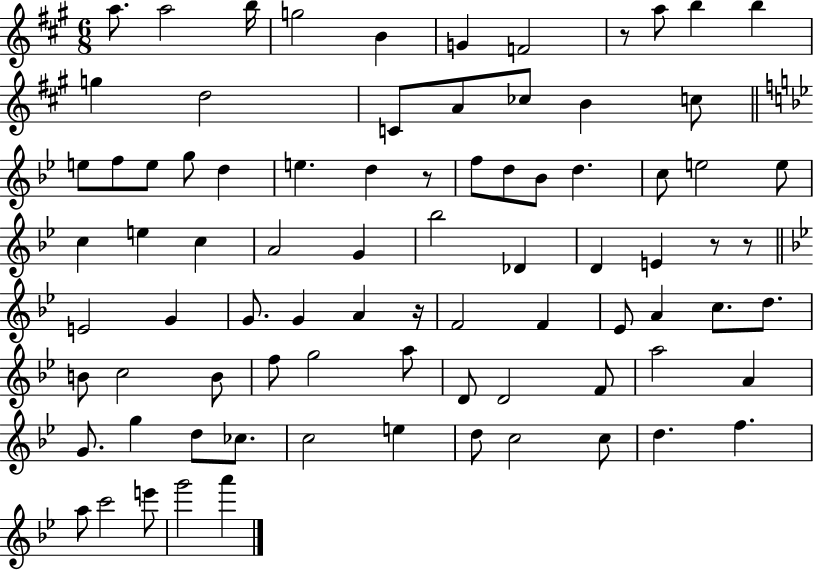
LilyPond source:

{
  \clef treble
  \numericTimeSignature
  \time 6/8
  \key a \major
  a''8. a''2 b''16 | g''2 b'4 | g'4 f'2 | r8 a''8 b''4 b''4 | \break g''4 d''2 | c'8 a'8 ces''8 b'4 c''8 | \bar "||" \break \key bes \major e''8 f''8 e''8 g''8 d''4 | e''4. d''4 r8 | f''8 d''8 bes'8 d''4. | c''8 e''2 e''8 | \break c''4 e''4 c''4 | a'2 g'4 | bes''2 des'4 | d'4 e'4 r8 r8 | \break \bar "||" \break \key g \minor e'2 g'4 | g'8. g'4 a'4 r16 | f'2 f'4 | ees'8 a'4 c''8. d''8. | \break b'8 c''2 b'8 | f''8 g''2 a''8 | d'8 d'2 f'8 | a''2 a'4 | \break g'8. g''4 d''8 ces''8. | c''2 e''4 | d''8 c''2 c''8 | d''4. f''4. | \break a''8 c'''2 e'''8 | g'''2 a'''4 | \bar "|."
}